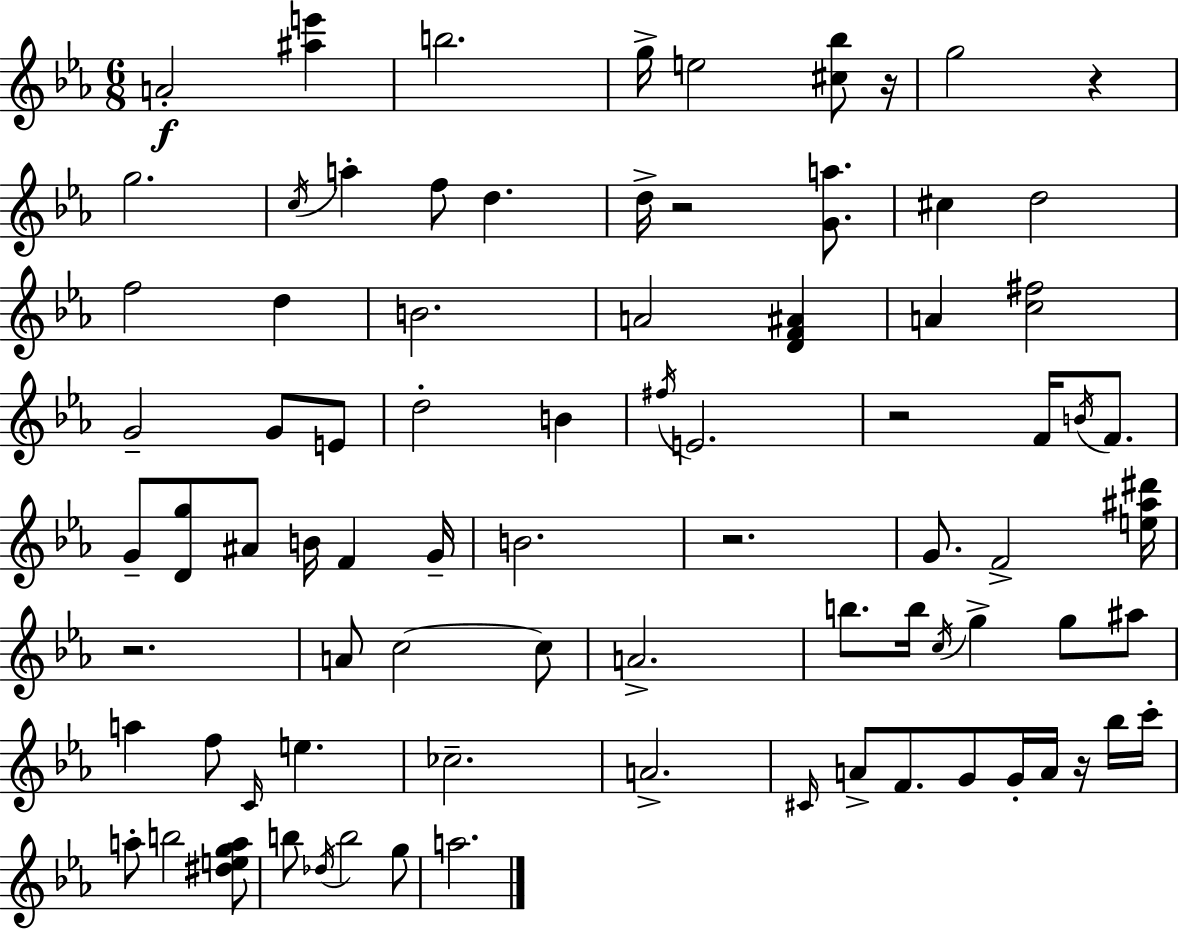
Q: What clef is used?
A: treble